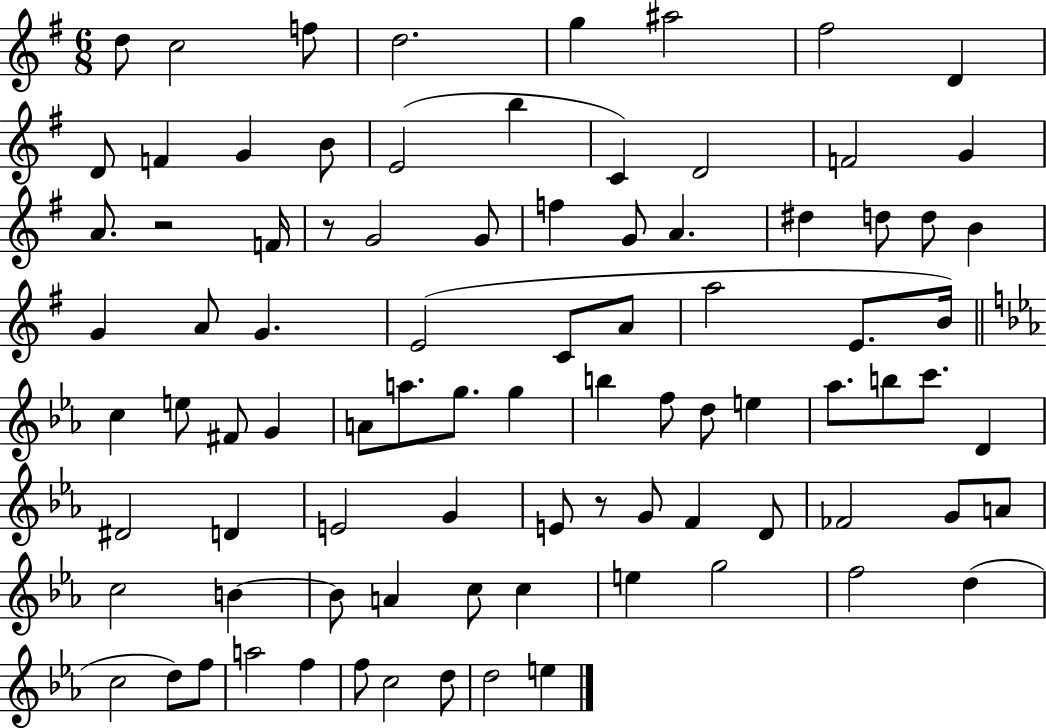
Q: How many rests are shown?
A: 3